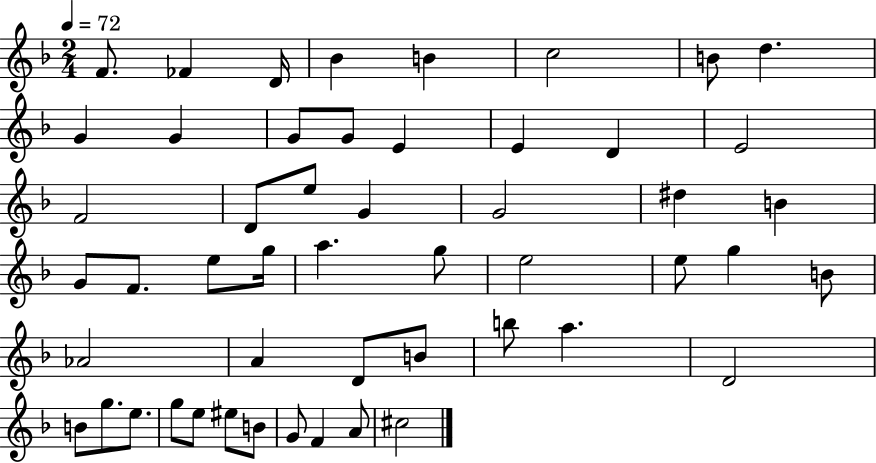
{
  \clef treble
  \numericTimeSignature
  \time 2/4
  \key f \major
  \tempo 4 = 72
  f'8. fes'4 d'16 | bes'4 b'4 | c''2 | b'8 d''4. | \break g'4 g'4 | g'8 g'8 e'4 | e'4 d'4 | e'2 | \break f'2 | d'8 e''8 g'4 | g'2 | dis''4 b'4 | \break g'8 f'8. e''8 g''16 | a''4. g''8 | e''2 | e''8 g''4 b'8 | \break aes'2 | a'4 d'8 b'8 | b''8 a''4. | d'2 | \break b'8 g''8. e''8. | g''8 e''8 eis''8 b'8 | g'8 f'4 a'8 | cis''2 | \break \bar "|."
}